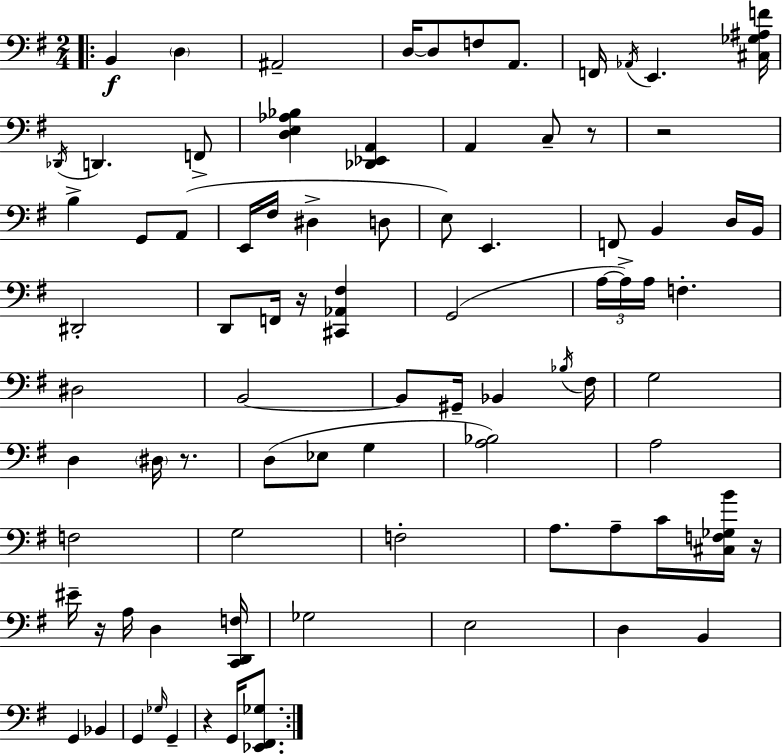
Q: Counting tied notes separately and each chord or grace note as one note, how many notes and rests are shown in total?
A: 84